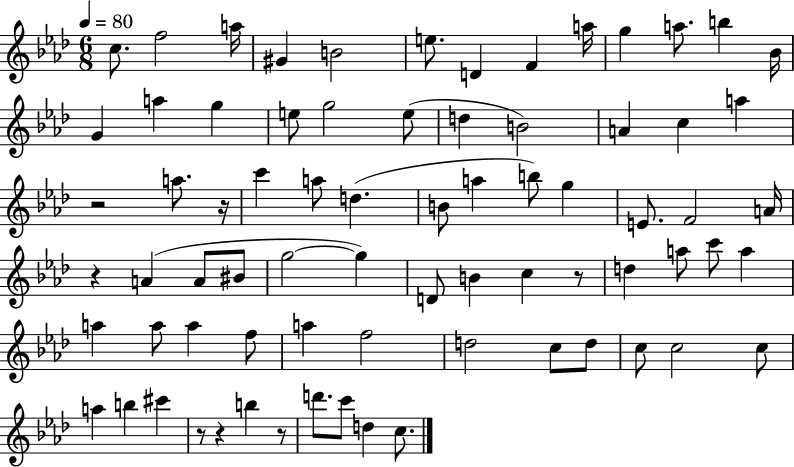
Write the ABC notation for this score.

X:1
T:
M:6/8
L:1/8
Q:1/4=80
K:Ab
c3/2 f4 =a/2 | ^G2 =B4 | =e3/2 =D2 F2 =a/2 | g2 =a3/2 =b2 _B/2 |
G2 =a2 g2 | =e g4 (=e | =d2 =B4) | =A2 c2 =a2 |
z4 =a3/2 z/2 | c'2 =a (=d3 | =B =a2 =b) g2 | =E3/2 F4 =A/2 |
z2 (=A2 =A ^B | g4- g2) | =D =B2 c2 z | =d2 =a c' =a2 |
=a2 =a =a2 f | =a2 f4 | =d4 c =d | c c4 c |
=a2 =b2 ^c'2 | z z2 =b2 z | =d'3/2 c' =d2 c3/2 |]